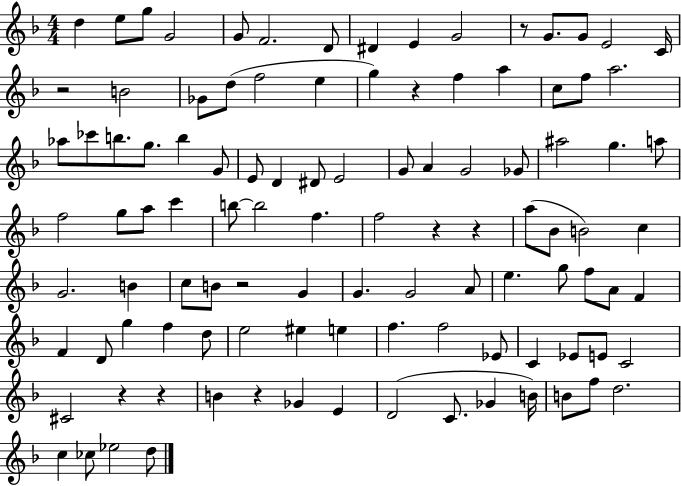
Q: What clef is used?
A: treble